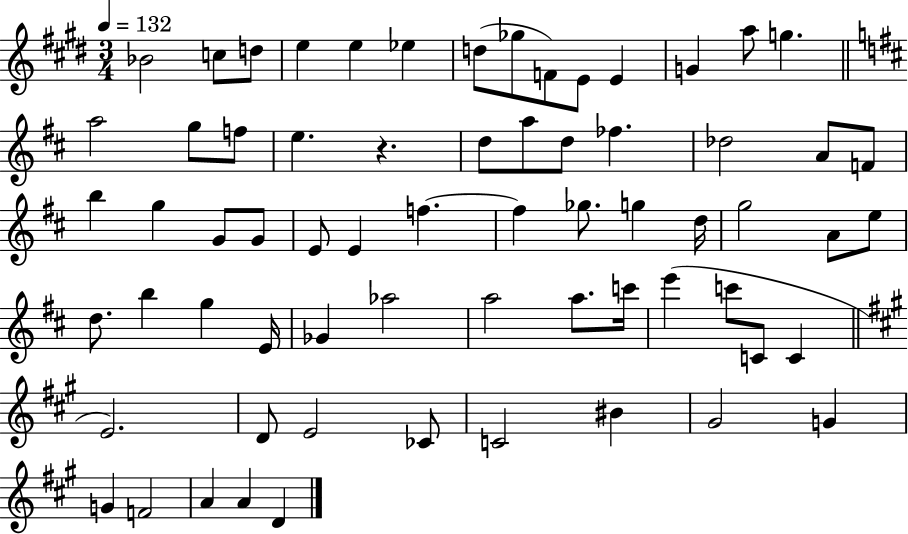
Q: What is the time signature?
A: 3/4